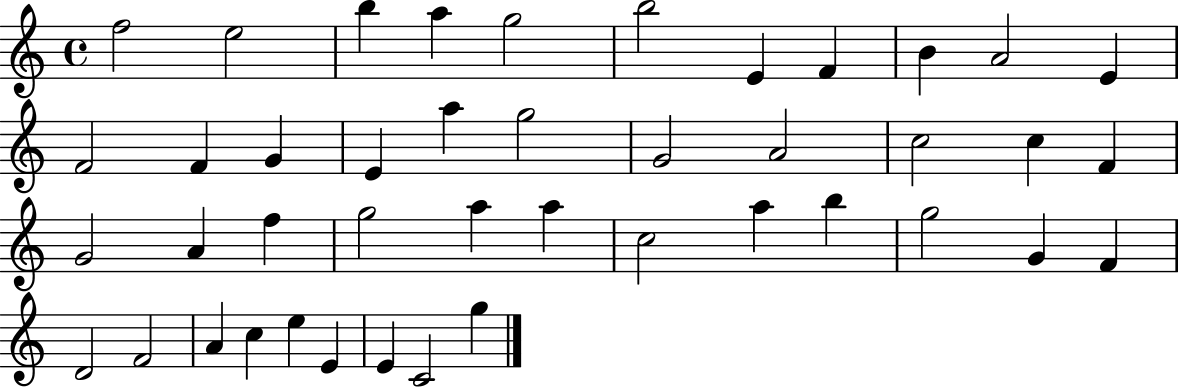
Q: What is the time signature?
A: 4/4